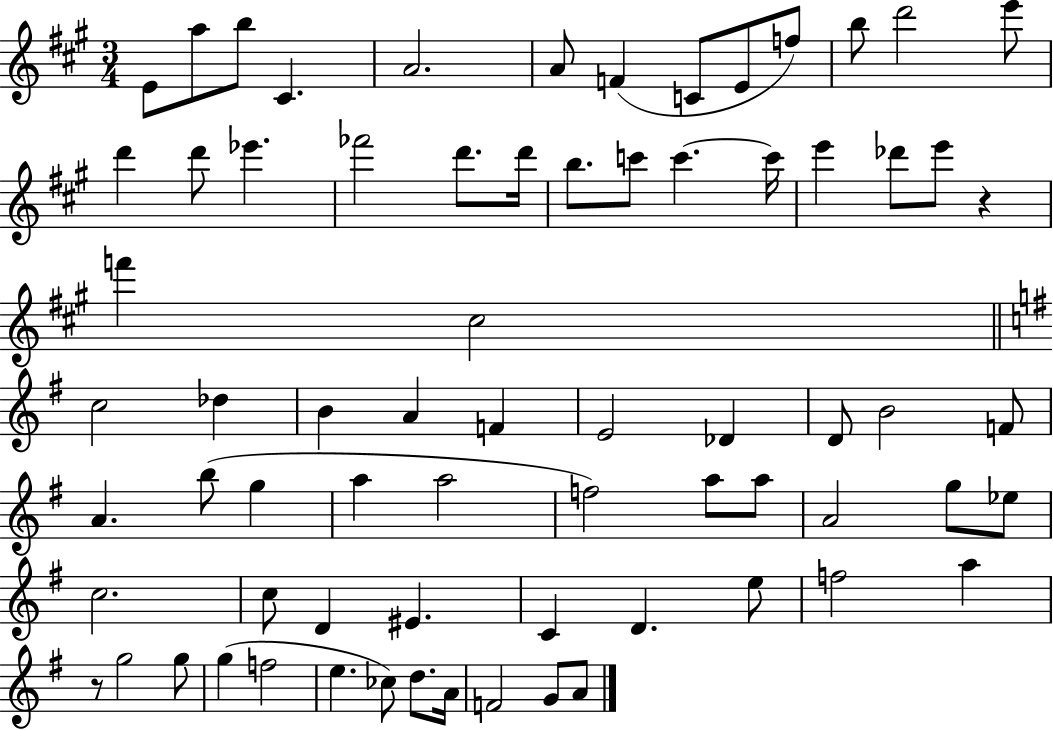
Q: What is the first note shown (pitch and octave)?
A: E4